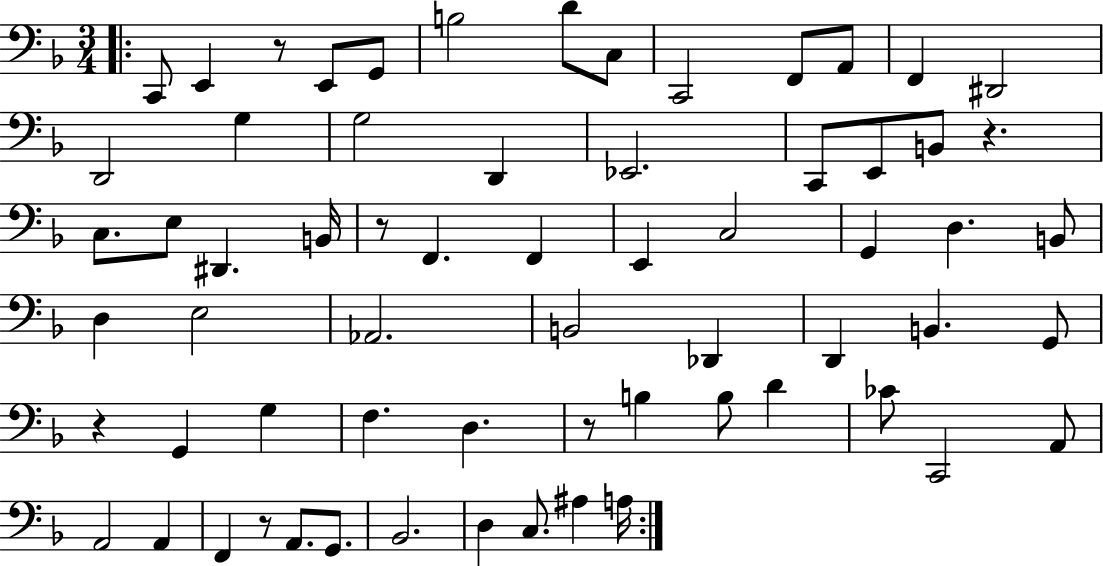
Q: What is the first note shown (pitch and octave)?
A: C2